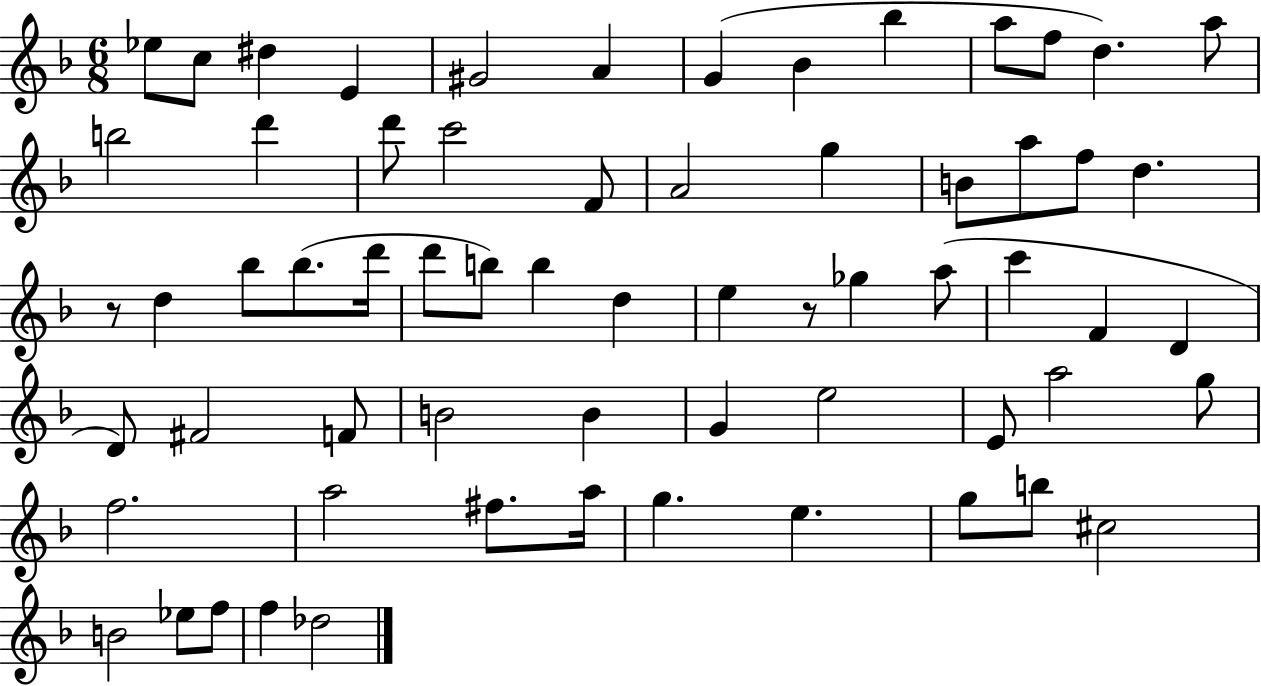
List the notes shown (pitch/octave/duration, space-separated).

Eb5/e C5/e D#5/q E4/q G#4/h A4/q G4/q Bb4/q Bb5/q A5/e F5/e D5/q. A5/e B5/h D6/q D6/e C6/h F4/e A4/h G5/q B4/e A5/e F5/e D5/q. R/e D5/q Bb5/e Bb5/e. D6/s D6/e B5/e B5/q D5/q E5/q R/e Gb5/q A5/e C6/q F4/q D4/q D4/e F#4/h F4/e B4/h B4/q G4/q E5/h E4/e A5/h G5/e F5/h. A5/h F#5/e. A5/s G5/q. E5/q. G5/e B5/e C#5/h B4/h Eb5/e F5/e F5/q Db5/h